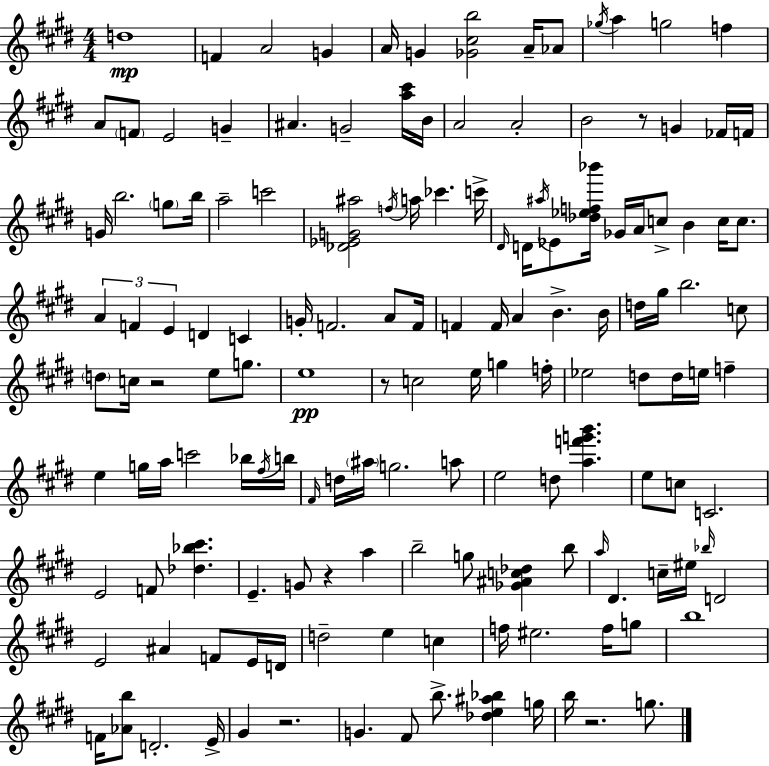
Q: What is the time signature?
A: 4/4